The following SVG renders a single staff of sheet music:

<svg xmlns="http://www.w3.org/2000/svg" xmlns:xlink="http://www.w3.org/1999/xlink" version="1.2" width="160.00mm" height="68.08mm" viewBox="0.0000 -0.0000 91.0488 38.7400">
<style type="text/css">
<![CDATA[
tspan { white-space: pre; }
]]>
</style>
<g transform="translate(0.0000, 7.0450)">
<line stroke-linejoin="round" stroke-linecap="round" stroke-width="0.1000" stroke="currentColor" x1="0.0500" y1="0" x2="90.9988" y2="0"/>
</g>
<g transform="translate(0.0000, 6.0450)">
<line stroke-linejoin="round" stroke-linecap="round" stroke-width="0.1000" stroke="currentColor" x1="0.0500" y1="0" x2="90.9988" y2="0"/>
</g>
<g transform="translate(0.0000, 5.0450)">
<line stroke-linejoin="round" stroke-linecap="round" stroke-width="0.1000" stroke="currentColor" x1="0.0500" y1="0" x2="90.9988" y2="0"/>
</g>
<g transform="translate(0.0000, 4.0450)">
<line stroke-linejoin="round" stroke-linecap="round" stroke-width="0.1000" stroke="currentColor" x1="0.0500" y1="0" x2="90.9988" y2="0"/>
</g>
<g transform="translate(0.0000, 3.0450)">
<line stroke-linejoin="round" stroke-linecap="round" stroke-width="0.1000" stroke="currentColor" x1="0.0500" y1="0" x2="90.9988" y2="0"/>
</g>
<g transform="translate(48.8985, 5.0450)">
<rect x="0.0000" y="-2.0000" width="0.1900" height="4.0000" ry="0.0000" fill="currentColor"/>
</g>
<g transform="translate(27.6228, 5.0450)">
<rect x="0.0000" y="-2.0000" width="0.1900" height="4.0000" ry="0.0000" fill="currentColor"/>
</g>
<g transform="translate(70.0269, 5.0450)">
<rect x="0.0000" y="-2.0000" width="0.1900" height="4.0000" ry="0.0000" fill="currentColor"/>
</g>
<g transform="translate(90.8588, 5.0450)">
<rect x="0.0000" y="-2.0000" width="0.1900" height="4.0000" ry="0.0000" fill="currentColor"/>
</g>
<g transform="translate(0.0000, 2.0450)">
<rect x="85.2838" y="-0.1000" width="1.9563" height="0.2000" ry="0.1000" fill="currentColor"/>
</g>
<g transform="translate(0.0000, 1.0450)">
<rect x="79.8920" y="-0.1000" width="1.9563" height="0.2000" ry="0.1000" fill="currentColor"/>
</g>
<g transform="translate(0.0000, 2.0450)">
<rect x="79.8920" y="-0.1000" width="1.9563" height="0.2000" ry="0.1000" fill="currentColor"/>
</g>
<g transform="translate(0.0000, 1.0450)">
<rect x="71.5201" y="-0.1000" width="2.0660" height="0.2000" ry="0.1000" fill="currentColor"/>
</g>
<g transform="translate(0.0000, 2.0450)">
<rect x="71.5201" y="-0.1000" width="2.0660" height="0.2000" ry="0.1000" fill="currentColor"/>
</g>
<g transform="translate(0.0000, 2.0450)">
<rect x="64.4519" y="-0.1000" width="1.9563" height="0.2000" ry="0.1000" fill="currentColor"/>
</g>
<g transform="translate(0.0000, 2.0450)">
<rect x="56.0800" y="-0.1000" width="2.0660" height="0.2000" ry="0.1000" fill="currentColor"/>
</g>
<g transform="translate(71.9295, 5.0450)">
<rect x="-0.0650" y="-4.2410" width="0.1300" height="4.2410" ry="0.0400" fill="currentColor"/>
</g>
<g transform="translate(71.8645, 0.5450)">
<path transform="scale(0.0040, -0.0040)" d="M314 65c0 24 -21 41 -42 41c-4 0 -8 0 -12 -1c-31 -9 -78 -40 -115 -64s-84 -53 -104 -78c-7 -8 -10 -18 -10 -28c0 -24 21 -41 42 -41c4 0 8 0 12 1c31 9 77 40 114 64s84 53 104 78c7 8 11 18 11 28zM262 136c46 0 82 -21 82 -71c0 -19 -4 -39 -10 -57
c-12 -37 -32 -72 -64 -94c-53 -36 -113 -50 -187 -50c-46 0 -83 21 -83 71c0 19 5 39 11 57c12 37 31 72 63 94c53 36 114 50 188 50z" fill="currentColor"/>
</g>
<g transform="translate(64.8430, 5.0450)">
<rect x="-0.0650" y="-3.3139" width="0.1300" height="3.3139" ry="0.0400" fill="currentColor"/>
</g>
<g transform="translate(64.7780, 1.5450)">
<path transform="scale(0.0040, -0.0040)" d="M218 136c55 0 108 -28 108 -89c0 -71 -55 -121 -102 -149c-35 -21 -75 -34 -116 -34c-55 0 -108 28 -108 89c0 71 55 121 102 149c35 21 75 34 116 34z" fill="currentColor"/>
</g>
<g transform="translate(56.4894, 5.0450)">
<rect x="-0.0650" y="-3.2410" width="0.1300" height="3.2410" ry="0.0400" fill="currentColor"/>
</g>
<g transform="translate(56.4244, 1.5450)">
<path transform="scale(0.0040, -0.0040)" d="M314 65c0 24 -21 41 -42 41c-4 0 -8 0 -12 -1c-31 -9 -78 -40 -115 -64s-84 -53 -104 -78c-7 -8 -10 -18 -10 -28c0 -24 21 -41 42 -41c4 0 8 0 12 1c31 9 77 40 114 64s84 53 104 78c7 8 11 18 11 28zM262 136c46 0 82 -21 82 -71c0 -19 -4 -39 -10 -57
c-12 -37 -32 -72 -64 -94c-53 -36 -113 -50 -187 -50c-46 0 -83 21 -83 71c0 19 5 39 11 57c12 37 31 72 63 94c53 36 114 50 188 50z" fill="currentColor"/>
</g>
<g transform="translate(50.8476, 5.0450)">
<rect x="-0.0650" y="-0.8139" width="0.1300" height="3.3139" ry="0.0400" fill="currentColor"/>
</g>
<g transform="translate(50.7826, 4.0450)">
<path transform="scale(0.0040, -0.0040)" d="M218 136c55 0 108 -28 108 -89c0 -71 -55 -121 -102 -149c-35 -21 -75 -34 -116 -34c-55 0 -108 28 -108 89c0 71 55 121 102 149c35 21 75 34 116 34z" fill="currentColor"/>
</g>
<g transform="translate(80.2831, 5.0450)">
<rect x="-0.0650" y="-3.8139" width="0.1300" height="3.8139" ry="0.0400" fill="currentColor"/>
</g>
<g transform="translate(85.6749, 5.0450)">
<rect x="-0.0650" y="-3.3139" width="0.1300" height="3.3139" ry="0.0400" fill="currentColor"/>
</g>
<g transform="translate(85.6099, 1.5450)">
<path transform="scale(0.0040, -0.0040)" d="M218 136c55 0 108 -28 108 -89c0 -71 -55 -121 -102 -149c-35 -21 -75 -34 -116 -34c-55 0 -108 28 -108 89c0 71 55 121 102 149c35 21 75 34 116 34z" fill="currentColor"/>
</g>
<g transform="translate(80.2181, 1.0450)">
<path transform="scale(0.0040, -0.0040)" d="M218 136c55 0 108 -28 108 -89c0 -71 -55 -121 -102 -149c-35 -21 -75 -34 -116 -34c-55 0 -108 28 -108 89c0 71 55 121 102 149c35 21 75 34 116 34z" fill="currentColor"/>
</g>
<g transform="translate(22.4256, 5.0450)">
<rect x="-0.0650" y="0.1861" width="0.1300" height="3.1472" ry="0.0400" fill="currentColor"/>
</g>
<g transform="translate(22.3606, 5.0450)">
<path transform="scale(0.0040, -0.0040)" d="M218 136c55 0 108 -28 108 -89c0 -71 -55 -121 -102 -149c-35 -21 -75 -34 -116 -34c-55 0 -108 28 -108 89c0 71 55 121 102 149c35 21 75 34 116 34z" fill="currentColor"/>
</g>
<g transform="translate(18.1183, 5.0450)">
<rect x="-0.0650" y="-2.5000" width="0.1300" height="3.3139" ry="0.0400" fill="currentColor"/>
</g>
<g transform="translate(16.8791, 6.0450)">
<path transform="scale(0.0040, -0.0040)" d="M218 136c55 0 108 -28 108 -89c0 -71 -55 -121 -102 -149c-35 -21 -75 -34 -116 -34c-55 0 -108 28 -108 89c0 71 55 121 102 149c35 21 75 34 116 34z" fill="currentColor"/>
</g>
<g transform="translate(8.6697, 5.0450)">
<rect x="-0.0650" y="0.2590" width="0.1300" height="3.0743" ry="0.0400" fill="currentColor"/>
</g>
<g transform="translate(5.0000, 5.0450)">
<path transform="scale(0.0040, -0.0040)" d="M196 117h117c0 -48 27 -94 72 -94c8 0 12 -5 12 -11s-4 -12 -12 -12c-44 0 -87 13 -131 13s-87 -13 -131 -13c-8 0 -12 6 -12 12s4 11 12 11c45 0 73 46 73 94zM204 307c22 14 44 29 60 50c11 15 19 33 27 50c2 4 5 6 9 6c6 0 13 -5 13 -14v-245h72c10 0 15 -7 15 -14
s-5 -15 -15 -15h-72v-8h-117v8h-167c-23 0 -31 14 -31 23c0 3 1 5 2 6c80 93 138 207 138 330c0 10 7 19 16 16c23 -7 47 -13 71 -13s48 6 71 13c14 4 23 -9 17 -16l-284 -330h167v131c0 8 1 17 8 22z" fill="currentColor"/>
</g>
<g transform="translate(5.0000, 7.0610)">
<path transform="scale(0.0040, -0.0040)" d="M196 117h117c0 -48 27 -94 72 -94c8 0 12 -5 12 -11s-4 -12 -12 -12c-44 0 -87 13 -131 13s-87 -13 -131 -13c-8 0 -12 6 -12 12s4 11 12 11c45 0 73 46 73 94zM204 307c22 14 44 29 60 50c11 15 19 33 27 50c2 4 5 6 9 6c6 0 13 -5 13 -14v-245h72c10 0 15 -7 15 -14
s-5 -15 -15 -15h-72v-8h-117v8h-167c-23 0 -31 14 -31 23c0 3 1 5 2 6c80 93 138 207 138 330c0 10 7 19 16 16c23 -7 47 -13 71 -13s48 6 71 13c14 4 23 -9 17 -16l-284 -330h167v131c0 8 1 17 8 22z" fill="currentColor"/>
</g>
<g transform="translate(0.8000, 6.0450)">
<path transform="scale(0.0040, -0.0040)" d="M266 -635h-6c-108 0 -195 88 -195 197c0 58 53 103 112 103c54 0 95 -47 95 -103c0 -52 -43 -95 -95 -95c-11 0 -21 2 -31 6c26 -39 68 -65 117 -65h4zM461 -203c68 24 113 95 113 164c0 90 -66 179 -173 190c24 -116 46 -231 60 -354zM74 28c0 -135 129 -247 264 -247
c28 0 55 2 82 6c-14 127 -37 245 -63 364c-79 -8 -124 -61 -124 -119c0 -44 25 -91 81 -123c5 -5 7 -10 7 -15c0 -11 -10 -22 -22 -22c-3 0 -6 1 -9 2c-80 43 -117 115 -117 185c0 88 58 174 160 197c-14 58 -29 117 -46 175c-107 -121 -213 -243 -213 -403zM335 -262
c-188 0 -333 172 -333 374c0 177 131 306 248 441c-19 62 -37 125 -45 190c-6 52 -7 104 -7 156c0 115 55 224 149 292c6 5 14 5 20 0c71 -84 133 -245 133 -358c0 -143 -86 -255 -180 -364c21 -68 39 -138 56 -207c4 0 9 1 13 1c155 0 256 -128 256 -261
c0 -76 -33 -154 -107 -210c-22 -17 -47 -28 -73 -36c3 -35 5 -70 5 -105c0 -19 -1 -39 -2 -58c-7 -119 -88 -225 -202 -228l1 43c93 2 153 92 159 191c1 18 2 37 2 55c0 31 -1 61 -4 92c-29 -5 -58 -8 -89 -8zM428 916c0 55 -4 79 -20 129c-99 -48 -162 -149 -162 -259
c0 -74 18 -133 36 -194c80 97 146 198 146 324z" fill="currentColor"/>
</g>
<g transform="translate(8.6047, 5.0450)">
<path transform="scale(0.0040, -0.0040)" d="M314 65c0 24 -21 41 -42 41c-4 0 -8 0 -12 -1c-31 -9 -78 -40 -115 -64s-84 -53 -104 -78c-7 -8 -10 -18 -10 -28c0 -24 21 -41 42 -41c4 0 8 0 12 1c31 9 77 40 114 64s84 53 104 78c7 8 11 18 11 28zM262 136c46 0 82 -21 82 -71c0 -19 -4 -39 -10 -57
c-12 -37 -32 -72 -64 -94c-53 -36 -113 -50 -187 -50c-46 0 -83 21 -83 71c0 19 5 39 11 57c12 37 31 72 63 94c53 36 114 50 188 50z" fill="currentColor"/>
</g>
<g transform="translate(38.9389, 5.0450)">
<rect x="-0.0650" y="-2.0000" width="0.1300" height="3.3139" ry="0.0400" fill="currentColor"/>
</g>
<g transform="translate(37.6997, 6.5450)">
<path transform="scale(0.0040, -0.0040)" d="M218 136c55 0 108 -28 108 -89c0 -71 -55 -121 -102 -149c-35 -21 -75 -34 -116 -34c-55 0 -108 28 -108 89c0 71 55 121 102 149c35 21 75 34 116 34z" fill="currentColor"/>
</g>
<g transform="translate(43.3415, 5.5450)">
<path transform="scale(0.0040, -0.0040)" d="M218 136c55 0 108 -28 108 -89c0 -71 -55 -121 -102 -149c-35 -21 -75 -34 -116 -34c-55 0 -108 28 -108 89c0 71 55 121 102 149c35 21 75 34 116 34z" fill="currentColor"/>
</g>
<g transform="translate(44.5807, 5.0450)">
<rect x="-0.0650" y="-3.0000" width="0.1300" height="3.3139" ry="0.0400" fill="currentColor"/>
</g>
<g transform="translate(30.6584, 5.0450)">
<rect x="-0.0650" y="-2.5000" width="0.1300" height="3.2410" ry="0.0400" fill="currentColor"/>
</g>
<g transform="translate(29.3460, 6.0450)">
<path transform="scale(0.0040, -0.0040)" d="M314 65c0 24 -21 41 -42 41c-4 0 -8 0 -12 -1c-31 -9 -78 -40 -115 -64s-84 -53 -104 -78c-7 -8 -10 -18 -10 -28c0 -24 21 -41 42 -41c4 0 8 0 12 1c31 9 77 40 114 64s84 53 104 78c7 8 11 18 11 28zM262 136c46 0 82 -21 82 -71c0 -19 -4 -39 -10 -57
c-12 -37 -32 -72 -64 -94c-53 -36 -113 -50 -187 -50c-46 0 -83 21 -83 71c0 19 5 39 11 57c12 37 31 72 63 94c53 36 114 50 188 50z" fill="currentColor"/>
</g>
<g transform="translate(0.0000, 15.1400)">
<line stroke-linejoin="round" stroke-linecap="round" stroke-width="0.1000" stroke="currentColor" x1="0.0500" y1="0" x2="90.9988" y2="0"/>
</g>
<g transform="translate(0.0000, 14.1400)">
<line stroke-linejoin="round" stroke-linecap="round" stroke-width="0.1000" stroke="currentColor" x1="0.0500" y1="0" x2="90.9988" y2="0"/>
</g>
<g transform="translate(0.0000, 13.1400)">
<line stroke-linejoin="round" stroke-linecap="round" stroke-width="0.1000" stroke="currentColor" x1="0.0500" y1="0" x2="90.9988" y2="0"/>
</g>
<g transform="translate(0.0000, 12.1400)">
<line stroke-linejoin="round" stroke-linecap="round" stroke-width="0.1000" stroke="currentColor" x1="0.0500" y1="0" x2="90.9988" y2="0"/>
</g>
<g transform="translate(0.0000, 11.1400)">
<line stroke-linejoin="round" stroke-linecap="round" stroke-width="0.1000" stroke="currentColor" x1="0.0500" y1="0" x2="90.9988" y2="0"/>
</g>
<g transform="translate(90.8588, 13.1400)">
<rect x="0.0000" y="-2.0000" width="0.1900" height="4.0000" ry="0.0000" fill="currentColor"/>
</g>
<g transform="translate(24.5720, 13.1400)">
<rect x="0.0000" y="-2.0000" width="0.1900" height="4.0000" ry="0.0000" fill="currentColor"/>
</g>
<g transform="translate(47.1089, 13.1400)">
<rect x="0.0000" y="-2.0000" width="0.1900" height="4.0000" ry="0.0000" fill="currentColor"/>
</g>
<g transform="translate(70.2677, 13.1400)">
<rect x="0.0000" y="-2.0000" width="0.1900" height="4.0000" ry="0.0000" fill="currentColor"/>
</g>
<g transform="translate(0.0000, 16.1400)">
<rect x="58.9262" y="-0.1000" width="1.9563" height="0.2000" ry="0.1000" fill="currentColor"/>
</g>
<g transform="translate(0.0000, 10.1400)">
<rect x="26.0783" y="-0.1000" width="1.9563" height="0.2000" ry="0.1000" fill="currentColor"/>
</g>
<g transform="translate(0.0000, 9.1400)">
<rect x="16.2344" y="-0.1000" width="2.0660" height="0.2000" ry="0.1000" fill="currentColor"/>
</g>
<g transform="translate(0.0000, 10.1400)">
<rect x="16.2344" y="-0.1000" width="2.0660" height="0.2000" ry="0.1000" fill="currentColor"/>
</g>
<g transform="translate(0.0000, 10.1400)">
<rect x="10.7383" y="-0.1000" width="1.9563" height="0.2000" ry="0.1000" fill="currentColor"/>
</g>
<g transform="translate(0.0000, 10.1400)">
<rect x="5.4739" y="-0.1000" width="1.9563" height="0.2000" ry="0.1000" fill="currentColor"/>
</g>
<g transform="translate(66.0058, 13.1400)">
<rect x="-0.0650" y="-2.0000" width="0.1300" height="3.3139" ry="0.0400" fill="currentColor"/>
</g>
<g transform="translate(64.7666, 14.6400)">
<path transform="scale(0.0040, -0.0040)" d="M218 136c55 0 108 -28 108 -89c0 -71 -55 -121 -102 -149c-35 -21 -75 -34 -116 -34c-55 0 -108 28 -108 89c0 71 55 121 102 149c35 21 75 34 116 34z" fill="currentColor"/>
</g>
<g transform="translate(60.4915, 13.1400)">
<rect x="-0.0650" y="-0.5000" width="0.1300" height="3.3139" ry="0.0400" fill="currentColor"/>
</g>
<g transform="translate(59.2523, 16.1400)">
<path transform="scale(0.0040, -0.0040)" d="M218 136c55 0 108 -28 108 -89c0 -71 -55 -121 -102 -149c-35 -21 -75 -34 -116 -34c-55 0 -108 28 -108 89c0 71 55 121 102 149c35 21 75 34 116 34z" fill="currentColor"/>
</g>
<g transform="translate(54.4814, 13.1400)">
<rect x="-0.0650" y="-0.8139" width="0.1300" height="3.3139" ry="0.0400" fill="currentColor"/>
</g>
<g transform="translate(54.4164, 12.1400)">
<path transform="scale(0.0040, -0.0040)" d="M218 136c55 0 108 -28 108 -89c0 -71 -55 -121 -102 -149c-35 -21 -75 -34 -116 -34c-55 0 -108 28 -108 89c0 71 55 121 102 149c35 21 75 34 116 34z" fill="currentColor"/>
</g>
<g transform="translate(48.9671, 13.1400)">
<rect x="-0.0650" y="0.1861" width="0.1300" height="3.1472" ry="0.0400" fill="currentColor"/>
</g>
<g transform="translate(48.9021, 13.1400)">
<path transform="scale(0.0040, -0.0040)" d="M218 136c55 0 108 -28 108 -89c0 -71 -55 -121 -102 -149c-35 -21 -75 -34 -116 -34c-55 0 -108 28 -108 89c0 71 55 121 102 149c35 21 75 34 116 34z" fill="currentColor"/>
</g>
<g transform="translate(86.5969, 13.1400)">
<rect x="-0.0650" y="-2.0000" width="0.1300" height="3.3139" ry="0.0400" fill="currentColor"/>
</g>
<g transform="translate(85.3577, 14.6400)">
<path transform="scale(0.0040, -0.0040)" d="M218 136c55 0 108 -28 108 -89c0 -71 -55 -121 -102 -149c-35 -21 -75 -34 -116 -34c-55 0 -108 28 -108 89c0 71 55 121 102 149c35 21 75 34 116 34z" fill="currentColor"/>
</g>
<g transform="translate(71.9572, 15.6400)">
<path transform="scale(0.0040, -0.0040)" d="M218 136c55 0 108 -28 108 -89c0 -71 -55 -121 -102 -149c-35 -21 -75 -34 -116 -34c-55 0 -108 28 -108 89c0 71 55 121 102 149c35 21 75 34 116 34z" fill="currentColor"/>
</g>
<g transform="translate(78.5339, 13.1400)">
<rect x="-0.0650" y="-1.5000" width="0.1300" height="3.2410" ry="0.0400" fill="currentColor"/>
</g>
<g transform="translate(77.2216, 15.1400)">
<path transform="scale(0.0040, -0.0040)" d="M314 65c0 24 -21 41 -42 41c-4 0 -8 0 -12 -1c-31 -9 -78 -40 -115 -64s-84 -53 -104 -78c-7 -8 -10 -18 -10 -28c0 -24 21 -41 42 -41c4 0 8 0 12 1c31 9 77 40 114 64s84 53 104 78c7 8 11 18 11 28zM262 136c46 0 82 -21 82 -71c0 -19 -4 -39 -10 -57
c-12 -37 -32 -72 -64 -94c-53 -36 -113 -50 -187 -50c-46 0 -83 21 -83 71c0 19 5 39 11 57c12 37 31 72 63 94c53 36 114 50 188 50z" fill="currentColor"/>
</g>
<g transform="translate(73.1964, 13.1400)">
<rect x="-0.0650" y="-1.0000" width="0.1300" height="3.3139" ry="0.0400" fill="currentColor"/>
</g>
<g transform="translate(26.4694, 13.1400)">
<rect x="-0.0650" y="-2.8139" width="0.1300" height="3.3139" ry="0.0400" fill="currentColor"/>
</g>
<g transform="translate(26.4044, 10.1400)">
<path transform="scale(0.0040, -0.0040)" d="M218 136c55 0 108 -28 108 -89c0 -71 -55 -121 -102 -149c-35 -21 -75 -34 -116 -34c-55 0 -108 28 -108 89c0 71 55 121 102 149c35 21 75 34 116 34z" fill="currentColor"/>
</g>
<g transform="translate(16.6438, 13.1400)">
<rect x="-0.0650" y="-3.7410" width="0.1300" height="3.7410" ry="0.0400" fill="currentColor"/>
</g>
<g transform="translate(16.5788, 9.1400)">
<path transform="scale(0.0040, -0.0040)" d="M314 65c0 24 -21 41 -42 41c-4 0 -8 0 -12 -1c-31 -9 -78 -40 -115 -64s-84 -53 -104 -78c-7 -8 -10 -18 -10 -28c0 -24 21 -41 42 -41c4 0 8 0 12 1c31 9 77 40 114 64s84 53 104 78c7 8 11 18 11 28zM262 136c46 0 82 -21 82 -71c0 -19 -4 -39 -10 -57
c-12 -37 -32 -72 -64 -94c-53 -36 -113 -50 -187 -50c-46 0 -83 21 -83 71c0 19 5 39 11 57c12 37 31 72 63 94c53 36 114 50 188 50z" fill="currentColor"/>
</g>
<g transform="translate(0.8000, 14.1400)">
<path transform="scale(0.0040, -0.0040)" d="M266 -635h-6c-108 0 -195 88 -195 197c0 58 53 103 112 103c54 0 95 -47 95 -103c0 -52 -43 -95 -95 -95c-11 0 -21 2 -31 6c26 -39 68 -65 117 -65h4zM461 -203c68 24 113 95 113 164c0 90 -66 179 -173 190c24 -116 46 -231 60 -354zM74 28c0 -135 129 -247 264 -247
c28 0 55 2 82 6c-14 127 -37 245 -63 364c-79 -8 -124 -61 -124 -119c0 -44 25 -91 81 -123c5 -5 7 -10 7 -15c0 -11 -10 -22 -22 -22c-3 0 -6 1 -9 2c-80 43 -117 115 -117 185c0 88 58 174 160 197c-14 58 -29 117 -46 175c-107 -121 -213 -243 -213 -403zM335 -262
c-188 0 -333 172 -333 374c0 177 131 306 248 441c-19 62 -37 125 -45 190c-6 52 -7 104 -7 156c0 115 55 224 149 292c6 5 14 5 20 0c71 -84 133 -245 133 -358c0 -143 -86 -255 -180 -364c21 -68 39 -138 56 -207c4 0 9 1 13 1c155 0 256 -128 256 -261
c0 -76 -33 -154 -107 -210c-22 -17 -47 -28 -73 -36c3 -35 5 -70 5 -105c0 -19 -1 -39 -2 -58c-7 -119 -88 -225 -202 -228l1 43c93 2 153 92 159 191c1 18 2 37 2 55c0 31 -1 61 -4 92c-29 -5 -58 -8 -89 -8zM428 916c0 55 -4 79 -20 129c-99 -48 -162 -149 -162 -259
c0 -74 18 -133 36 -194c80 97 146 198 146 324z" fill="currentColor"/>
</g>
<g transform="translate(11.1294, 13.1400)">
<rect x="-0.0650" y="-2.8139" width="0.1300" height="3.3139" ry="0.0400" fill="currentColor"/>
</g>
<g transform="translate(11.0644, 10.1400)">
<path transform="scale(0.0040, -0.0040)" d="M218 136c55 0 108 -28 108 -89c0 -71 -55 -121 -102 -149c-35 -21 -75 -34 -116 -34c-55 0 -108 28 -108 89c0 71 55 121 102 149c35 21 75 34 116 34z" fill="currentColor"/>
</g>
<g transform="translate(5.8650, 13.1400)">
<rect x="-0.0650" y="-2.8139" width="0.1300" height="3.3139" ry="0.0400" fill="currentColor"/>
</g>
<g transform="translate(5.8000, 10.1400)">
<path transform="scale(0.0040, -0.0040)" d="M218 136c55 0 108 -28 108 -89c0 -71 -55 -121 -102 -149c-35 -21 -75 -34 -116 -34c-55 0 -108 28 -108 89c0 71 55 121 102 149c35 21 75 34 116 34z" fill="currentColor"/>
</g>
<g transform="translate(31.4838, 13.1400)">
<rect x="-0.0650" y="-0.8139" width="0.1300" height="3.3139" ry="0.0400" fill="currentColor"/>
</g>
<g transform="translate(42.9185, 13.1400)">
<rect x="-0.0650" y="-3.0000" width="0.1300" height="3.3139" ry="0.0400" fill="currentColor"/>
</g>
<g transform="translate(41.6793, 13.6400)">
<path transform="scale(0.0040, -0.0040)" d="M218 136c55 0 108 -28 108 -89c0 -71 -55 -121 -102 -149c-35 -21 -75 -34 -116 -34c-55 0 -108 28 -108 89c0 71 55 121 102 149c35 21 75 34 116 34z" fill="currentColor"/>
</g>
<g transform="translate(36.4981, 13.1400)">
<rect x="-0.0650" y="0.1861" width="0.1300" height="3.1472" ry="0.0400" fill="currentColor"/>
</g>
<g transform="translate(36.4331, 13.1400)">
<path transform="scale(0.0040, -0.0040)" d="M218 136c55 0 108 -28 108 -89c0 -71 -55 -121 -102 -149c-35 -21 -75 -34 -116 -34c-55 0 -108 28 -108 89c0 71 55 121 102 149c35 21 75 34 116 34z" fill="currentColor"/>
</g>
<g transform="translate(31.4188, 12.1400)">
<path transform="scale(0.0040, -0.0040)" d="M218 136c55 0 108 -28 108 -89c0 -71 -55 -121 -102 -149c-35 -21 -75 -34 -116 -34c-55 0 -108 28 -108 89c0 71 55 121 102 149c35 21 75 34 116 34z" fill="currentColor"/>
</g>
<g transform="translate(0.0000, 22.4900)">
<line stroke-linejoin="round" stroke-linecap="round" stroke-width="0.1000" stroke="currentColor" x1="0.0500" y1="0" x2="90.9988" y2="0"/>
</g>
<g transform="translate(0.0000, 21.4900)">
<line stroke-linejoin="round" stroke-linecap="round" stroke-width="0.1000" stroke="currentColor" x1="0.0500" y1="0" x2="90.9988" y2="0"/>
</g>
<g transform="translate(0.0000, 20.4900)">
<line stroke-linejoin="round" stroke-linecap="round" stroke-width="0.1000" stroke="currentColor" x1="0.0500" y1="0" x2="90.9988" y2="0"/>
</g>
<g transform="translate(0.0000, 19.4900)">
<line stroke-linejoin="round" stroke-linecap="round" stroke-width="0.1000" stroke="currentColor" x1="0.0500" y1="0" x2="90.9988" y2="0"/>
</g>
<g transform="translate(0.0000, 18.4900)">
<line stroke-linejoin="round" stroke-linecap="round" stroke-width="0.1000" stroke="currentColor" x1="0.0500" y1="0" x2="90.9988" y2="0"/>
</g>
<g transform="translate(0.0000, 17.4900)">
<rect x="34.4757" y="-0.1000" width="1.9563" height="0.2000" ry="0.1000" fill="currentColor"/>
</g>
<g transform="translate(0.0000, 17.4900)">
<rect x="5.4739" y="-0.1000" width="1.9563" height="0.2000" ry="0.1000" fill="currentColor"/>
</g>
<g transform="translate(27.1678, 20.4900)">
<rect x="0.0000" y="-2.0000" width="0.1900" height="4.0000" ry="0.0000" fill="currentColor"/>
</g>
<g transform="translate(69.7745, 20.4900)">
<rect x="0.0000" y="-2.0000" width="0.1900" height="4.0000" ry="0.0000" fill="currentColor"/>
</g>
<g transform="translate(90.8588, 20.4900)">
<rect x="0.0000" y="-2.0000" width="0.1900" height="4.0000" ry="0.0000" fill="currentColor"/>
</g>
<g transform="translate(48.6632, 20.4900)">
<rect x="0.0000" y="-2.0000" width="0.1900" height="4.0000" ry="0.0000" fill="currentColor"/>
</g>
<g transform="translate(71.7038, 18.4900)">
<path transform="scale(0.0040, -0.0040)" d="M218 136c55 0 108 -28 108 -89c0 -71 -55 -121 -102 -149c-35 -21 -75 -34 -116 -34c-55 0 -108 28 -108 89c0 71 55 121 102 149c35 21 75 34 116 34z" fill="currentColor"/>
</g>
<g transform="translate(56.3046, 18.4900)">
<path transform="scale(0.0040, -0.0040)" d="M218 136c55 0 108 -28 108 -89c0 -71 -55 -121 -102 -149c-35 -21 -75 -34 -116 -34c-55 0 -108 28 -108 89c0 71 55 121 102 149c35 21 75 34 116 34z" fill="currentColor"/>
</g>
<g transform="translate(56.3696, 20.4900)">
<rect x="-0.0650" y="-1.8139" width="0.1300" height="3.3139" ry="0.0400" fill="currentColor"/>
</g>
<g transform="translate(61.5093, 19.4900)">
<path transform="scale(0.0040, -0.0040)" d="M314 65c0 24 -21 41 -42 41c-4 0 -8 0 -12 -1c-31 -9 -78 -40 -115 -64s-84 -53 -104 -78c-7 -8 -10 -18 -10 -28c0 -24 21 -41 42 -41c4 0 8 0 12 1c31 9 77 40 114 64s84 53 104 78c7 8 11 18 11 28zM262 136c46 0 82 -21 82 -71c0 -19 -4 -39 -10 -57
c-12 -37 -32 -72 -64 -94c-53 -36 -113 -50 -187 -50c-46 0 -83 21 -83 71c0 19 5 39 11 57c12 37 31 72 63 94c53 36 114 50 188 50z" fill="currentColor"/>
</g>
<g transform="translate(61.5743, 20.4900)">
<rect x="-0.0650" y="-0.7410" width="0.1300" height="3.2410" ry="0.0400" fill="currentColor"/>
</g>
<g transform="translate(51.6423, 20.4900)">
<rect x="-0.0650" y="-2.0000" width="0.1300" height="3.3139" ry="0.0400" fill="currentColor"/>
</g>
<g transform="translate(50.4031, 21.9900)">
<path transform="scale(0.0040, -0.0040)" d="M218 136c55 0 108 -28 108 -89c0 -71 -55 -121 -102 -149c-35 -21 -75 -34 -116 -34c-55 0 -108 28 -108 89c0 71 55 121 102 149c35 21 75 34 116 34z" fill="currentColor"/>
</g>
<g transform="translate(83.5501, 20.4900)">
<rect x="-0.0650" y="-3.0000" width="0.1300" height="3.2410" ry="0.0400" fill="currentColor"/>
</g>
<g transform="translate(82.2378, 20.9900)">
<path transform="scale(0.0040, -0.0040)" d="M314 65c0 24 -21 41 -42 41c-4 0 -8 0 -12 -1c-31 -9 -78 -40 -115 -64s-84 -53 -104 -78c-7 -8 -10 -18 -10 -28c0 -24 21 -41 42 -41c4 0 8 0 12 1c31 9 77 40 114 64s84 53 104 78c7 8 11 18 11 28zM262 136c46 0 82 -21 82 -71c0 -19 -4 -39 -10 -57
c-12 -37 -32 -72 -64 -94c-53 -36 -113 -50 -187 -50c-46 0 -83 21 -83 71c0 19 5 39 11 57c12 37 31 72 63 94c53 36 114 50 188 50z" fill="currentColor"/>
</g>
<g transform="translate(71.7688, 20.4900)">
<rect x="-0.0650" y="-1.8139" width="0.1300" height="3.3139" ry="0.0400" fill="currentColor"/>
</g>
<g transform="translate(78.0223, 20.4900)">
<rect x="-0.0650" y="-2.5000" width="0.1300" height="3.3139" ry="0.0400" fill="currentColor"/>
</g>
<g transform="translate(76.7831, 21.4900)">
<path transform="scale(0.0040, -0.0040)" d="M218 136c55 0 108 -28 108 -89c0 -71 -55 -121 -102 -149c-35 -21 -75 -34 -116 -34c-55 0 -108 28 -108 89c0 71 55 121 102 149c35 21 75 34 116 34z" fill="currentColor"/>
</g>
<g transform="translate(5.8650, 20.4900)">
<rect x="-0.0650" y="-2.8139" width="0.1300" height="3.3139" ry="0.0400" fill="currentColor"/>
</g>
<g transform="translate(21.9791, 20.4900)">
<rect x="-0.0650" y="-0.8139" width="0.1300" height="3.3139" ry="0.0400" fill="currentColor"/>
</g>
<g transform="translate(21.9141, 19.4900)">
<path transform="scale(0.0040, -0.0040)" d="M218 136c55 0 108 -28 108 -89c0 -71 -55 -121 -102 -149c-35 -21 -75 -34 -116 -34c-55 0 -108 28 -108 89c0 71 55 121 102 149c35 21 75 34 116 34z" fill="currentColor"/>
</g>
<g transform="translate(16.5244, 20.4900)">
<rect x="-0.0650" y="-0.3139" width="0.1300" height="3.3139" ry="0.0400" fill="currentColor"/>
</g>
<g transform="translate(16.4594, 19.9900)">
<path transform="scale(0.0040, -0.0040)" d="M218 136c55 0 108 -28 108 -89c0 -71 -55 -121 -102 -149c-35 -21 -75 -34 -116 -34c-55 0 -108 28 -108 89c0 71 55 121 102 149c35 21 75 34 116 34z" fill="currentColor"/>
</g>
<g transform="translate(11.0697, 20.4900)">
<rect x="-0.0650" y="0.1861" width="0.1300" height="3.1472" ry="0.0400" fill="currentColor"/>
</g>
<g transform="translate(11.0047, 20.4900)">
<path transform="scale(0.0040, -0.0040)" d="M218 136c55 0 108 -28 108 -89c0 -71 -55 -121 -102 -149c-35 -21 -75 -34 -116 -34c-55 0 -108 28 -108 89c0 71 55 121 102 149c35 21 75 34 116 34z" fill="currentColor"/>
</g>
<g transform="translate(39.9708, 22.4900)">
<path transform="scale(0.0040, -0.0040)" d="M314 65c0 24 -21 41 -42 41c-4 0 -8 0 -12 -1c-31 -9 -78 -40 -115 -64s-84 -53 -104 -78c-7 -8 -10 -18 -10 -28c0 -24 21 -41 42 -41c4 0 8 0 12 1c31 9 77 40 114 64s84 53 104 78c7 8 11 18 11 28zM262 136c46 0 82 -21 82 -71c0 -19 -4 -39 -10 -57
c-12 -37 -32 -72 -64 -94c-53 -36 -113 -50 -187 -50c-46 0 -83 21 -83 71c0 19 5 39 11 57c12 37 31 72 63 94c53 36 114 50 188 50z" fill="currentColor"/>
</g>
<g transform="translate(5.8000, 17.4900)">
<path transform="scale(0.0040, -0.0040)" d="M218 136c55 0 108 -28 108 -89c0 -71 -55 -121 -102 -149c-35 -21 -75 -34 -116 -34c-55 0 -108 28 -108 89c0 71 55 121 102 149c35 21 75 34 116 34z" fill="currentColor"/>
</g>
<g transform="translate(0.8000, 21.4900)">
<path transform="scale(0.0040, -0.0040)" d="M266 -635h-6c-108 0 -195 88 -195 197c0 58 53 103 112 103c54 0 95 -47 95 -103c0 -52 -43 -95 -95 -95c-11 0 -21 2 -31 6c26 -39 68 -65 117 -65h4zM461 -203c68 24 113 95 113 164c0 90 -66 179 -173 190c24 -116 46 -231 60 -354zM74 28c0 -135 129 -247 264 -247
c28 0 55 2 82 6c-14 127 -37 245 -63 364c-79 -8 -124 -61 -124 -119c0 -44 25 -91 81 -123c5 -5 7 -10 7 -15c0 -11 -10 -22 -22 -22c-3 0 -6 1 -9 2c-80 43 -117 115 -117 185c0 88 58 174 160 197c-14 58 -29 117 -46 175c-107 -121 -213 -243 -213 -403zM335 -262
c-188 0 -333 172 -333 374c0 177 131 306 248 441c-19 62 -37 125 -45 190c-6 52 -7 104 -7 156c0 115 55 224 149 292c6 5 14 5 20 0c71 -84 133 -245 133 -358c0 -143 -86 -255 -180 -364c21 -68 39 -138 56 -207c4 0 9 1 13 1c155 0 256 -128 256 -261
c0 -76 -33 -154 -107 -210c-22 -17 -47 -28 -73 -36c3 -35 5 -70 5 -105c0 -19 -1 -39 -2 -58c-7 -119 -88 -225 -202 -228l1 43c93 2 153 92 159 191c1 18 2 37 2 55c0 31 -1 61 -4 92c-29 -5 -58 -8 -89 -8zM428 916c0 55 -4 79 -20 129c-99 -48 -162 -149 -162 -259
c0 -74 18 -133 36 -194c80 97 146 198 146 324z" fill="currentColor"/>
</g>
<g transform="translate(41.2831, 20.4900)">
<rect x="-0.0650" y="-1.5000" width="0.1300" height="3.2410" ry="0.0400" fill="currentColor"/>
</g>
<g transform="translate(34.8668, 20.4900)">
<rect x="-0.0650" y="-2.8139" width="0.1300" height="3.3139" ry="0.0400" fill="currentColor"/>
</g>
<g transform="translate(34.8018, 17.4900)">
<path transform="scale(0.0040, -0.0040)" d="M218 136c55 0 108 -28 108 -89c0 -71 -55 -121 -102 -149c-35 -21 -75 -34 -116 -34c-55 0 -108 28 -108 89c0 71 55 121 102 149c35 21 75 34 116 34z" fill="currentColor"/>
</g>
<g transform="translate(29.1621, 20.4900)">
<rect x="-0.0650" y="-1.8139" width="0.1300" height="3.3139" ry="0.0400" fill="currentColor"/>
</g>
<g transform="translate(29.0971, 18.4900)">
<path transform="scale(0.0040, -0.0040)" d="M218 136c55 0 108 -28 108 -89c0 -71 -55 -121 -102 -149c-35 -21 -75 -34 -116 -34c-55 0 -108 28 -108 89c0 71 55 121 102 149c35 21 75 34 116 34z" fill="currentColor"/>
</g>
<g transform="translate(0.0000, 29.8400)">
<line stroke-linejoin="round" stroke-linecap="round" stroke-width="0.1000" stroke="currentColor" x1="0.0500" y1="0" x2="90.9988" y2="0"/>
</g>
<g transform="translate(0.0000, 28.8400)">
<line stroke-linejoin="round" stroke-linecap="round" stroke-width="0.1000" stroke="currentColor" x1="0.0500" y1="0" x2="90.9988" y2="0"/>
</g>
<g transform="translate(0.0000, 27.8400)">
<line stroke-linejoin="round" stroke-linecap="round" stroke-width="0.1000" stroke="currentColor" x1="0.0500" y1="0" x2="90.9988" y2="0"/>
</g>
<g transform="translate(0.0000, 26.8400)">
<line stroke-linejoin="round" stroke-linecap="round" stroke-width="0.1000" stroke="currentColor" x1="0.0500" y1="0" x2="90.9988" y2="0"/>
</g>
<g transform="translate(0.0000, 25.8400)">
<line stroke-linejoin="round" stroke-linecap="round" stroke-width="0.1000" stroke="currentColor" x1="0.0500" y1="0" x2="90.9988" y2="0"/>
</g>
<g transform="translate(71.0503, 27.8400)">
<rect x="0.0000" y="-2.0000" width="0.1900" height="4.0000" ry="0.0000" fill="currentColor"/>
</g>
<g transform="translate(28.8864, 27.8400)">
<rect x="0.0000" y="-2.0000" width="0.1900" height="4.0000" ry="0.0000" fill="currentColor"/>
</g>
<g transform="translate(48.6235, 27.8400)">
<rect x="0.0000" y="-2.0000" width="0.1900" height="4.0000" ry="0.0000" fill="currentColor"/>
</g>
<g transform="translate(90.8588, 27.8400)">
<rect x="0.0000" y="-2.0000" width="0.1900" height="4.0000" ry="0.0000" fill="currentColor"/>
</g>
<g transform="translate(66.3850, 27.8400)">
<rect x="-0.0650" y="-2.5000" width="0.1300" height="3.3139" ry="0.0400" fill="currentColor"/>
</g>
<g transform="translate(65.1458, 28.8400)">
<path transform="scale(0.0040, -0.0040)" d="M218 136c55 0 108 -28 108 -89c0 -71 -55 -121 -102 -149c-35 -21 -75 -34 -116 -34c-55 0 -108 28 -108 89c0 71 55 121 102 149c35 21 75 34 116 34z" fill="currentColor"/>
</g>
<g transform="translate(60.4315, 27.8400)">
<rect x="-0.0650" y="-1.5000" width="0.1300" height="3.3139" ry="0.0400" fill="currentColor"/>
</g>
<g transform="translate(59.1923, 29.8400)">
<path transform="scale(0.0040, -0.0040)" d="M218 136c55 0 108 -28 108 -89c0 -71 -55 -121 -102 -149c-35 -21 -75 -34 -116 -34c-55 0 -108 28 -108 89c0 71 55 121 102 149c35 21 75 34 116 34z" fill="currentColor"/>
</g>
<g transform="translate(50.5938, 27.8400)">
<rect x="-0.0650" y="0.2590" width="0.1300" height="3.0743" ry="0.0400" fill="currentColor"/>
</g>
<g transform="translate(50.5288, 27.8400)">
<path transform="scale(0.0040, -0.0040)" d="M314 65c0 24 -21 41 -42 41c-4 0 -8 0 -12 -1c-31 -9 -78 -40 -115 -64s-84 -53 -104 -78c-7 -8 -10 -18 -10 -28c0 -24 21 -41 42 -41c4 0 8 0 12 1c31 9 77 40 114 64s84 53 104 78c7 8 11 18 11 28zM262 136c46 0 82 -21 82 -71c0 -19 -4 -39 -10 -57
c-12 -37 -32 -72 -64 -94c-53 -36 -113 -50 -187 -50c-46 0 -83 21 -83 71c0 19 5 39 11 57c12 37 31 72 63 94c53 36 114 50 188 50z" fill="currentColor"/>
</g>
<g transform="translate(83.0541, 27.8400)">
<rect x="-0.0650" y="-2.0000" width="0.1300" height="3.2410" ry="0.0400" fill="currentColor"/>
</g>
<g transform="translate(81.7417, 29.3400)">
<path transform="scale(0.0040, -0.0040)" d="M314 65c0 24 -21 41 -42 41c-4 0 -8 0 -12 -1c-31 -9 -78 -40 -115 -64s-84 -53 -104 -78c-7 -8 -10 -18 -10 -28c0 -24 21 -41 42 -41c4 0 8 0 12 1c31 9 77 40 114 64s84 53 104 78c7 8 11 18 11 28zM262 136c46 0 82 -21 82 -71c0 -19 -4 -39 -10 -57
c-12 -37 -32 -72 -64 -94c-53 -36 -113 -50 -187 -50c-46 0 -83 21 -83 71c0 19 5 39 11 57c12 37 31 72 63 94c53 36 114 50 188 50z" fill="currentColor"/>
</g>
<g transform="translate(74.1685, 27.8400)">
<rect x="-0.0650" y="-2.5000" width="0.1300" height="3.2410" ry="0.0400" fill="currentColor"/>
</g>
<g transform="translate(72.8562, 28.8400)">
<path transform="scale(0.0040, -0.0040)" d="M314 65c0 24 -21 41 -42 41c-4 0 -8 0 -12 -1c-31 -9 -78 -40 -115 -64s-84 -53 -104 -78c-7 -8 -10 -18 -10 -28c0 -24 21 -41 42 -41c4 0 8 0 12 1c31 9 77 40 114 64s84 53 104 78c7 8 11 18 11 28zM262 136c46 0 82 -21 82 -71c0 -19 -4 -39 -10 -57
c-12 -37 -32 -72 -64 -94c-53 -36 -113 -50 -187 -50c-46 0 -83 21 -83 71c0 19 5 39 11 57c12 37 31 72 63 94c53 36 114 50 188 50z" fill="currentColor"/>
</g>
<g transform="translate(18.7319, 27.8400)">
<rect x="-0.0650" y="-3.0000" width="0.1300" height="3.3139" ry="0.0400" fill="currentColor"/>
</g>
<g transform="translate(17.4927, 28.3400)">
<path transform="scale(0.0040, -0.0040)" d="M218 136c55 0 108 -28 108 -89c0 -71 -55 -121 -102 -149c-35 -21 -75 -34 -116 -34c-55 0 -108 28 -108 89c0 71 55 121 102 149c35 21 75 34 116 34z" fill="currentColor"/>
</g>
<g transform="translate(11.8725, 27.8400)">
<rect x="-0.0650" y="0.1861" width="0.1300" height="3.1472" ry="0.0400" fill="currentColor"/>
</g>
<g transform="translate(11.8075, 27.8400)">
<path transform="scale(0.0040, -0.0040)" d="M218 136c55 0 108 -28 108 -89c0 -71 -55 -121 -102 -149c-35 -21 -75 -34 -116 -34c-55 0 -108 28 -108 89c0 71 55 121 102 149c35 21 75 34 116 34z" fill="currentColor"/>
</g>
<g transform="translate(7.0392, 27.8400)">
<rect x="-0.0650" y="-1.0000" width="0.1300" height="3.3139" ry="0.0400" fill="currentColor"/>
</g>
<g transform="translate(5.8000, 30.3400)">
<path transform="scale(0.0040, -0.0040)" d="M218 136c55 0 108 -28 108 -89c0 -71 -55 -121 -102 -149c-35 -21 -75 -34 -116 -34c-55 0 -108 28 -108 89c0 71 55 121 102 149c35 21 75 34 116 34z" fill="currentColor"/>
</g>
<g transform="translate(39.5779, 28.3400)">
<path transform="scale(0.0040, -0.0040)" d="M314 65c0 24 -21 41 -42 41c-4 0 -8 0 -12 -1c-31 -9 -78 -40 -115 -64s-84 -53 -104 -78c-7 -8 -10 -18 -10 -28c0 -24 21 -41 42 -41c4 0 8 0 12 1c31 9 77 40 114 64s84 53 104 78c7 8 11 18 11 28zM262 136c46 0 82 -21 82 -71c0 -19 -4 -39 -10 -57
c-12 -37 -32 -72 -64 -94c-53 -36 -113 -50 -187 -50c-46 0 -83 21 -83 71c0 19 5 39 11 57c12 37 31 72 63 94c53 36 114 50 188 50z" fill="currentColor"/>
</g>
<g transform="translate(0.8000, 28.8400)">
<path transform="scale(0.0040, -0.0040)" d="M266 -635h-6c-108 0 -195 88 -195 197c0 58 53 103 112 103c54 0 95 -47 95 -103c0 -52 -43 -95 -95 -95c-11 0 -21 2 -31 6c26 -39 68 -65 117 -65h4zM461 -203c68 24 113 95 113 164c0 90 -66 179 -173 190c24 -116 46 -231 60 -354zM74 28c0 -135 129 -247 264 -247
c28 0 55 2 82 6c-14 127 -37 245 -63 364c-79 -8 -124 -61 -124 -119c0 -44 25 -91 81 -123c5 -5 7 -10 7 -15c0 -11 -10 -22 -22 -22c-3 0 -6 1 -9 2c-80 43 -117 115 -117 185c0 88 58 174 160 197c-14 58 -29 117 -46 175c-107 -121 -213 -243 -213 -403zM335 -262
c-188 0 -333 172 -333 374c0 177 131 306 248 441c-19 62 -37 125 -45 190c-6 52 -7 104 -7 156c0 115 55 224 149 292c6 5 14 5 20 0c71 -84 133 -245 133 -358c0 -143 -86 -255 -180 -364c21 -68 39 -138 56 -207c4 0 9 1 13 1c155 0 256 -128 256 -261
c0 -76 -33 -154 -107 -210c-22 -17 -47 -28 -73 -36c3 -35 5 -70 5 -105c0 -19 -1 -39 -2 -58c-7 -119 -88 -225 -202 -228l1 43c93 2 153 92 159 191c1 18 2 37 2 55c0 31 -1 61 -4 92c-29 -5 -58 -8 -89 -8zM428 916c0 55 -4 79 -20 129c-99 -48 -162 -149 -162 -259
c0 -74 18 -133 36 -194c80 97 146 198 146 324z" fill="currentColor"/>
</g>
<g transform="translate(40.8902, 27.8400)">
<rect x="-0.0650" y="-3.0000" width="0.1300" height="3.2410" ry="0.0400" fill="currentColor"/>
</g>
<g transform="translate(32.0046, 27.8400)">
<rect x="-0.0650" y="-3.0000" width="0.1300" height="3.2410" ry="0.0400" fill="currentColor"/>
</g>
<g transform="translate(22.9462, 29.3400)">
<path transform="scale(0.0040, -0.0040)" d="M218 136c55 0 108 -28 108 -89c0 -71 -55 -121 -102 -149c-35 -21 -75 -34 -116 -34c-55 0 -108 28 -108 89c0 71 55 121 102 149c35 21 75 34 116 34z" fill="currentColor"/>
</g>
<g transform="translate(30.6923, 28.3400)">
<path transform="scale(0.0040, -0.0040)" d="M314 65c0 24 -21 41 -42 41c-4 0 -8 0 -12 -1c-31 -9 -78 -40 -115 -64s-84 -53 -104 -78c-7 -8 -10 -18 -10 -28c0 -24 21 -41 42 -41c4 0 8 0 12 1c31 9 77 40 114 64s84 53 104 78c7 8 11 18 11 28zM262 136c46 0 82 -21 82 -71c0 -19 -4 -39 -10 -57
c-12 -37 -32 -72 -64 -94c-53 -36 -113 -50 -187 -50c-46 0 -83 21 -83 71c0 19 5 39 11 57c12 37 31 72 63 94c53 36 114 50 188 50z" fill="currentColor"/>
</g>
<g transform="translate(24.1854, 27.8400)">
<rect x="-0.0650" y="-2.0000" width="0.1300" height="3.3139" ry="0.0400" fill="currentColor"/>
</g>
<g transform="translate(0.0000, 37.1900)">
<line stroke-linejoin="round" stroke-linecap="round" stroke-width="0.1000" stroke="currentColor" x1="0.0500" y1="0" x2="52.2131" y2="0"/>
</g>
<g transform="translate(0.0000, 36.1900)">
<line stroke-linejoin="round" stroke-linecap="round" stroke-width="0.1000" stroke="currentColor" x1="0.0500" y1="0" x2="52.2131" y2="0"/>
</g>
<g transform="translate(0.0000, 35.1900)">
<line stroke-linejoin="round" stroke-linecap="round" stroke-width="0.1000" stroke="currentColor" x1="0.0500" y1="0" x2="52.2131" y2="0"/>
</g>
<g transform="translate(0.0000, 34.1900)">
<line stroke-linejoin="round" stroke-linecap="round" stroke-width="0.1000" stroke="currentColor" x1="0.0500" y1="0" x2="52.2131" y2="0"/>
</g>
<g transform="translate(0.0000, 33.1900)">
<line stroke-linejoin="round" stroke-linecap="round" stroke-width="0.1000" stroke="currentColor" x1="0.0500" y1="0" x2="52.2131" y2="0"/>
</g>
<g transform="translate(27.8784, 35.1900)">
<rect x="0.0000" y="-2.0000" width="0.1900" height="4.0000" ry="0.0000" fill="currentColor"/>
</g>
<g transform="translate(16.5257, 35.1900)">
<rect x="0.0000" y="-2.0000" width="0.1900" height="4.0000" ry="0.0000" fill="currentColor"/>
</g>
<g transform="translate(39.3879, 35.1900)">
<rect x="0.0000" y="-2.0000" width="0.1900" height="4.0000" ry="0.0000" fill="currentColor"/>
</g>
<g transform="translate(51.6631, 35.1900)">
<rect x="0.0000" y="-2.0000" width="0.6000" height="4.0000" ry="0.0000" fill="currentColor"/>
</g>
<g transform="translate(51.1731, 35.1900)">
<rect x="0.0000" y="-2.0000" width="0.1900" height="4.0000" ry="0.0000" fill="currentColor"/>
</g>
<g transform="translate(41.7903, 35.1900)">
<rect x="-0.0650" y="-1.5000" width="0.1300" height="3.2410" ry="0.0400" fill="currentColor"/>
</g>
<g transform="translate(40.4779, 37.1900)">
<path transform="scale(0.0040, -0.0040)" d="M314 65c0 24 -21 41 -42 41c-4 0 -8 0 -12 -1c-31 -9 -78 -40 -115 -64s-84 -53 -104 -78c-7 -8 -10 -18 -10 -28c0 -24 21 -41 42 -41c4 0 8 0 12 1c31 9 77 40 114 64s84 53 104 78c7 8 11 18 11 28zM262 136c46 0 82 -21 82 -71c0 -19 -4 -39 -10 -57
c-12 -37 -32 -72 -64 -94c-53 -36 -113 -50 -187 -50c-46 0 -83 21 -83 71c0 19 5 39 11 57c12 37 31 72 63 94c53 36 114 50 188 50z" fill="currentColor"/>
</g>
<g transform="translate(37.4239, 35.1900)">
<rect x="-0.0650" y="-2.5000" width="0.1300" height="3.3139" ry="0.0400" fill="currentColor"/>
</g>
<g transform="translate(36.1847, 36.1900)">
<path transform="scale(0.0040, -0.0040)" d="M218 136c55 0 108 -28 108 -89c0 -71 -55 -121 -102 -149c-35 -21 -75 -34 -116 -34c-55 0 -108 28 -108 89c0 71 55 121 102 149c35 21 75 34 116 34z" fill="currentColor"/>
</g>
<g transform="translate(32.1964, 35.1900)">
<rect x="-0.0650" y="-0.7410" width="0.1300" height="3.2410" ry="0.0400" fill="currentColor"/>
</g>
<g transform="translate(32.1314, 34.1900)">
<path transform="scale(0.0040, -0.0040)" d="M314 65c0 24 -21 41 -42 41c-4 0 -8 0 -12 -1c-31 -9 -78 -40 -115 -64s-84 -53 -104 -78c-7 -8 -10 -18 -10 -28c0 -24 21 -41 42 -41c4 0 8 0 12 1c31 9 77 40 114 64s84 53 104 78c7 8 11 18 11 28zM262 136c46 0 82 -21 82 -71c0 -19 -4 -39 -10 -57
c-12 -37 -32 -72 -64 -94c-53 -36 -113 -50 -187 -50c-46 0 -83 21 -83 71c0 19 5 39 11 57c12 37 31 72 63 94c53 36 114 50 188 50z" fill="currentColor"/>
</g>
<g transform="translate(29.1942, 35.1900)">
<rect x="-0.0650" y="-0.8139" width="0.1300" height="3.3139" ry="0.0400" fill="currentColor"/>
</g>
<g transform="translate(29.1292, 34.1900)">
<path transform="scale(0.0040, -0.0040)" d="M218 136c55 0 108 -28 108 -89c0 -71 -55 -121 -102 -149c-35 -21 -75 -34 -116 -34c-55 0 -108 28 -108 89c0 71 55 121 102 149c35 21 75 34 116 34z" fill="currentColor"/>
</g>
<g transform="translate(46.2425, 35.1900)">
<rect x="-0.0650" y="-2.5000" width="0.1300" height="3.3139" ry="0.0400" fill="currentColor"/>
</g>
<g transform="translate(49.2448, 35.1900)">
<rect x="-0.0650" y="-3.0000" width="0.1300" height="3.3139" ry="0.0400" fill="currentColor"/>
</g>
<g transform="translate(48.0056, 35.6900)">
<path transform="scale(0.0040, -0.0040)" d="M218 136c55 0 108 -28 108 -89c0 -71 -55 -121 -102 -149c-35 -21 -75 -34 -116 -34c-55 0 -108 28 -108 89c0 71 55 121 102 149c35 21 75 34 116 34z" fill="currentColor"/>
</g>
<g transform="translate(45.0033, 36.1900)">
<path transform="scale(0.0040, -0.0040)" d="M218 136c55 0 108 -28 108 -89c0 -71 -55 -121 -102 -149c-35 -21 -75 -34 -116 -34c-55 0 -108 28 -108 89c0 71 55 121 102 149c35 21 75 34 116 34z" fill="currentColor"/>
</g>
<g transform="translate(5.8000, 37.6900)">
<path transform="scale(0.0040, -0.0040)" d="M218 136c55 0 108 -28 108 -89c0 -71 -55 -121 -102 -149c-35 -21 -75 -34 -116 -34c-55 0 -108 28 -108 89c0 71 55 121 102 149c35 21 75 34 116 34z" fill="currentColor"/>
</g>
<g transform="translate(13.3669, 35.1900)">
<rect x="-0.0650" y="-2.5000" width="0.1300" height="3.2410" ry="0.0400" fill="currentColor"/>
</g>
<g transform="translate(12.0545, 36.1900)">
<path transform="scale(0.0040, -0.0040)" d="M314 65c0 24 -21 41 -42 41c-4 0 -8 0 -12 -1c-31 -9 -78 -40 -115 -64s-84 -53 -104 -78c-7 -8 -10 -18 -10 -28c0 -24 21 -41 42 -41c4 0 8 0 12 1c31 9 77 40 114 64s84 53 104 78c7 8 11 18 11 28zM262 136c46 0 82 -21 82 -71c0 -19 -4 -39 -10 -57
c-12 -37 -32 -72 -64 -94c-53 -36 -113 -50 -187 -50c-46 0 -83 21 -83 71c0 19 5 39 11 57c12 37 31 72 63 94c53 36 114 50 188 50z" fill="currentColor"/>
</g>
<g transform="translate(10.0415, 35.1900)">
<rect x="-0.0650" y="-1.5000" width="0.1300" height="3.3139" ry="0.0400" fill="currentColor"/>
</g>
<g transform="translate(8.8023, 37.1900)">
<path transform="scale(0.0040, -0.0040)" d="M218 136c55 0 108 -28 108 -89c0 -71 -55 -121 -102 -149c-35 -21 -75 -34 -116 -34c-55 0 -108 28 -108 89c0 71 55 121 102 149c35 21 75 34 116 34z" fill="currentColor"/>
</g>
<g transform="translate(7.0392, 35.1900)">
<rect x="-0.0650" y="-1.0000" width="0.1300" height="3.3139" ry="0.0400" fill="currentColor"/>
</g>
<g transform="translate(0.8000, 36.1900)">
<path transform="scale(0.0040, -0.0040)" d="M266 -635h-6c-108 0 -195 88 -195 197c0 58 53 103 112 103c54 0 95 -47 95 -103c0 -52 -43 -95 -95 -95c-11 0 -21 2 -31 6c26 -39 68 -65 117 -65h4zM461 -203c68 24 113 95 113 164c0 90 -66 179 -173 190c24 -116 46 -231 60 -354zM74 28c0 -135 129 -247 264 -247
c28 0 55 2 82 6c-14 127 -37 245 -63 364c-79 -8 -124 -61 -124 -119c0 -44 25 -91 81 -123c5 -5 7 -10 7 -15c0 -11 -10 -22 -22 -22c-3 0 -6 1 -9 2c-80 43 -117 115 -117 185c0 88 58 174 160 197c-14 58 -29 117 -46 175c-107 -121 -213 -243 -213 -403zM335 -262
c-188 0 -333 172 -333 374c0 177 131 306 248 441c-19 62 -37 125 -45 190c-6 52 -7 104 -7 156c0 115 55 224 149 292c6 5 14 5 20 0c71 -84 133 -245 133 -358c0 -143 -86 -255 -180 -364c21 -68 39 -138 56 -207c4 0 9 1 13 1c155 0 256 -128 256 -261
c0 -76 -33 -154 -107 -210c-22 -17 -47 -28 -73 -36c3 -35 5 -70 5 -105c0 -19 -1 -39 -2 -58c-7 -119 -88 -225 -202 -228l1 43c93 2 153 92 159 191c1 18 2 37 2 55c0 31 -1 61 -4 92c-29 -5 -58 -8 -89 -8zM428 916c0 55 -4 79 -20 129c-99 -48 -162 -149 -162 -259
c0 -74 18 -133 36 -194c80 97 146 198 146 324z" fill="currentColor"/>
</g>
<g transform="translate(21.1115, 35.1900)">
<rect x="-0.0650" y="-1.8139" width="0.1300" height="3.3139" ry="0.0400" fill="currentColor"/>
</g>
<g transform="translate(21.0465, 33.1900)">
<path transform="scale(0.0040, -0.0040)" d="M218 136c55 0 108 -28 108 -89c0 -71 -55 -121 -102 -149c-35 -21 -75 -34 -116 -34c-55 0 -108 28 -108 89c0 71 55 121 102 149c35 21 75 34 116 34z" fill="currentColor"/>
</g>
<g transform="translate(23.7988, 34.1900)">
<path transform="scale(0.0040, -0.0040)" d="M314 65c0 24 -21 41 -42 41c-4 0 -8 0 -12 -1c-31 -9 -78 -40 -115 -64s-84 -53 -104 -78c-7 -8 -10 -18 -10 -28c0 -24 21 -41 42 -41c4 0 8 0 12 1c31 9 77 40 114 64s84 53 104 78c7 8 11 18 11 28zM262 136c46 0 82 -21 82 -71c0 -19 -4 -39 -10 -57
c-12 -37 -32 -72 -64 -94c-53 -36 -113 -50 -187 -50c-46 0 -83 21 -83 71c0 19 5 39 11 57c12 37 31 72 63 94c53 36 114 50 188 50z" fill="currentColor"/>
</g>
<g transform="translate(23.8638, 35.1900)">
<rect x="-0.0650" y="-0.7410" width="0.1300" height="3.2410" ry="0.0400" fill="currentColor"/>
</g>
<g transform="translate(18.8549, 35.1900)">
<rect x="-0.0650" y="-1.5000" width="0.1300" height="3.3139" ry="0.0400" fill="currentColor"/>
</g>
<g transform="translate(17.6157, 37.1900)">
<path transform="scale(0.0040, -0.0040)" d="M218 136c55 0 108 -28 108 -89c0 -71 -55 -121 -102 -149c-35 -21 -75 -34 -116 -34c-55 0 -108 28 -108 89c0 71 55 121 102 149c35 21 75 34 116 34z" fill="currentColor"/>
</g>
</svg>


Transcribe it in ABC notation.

X:1
T:
M:4/4
L:1/8
K:C
B4 G2 B2 | G4 F2 A2 | d2 b4 b2 | d'4 c'2 b2 |
a2 a2 c'4 | a2 d2 B2 A2 | B2 d2 C2 F2 | D2 E4 F2 |
a2 B2 c2 d2 | f2 a2 E4 | F2 f2 d4 | f2 G2 A4 |
D2 B2 A2 F2 | A4 A4 | B4 E2 G2 | G4 F4 |
D2 E2 G4 | E2 f2 d4 | d2 d4 G2 | E4 G2 A2 |]